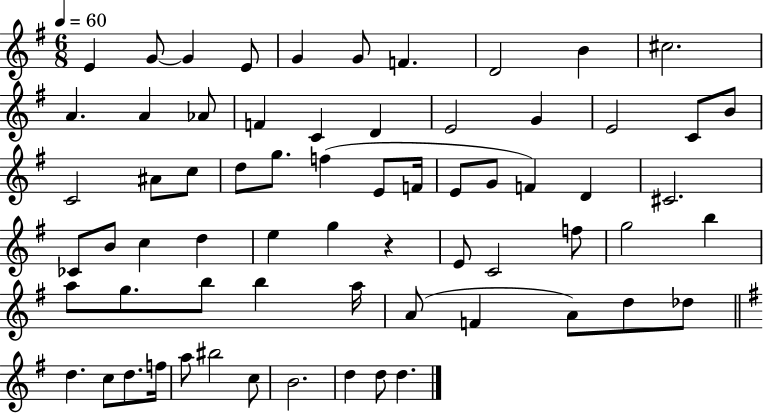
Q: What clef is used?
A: treble